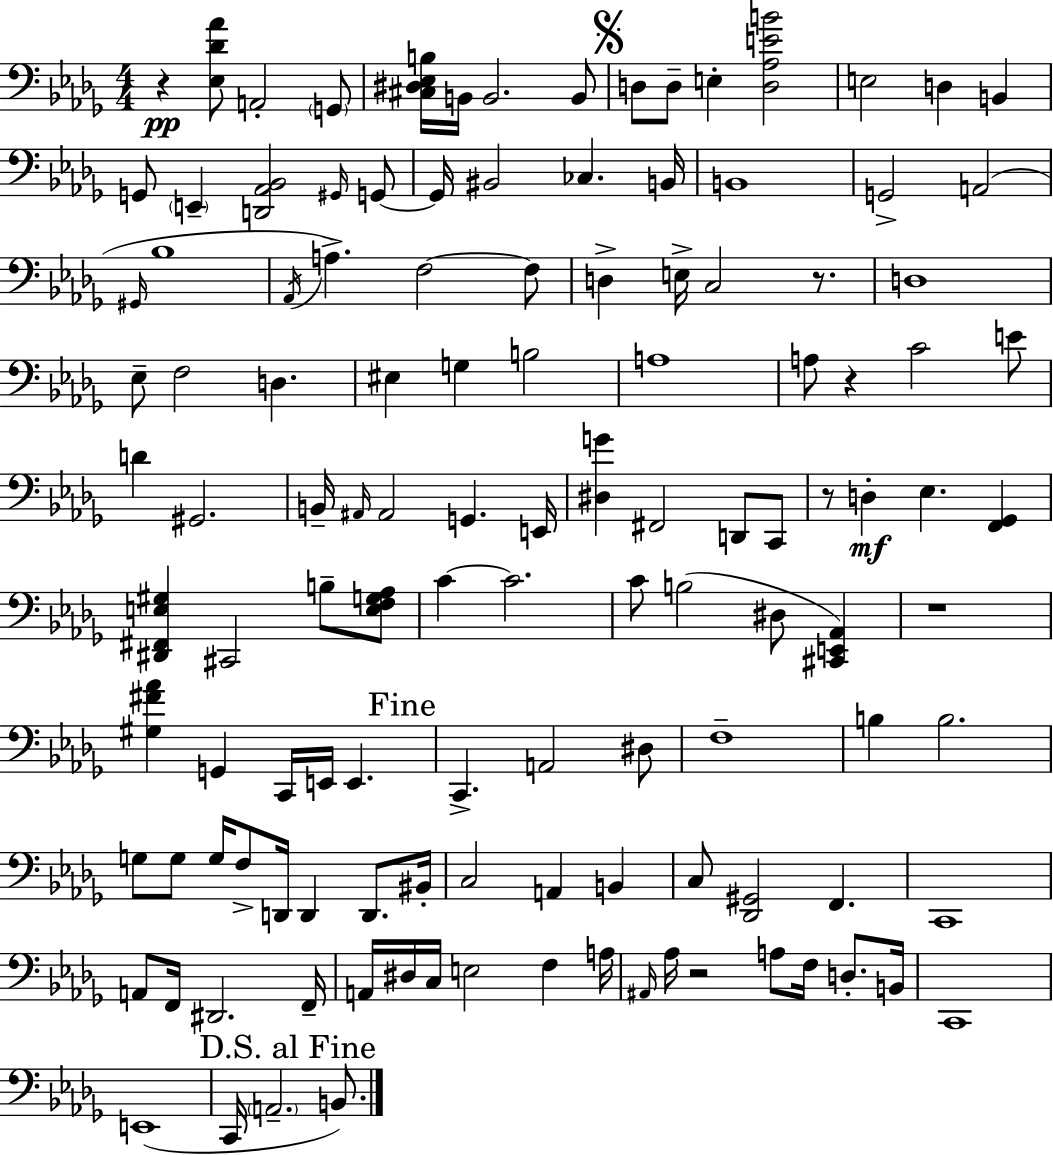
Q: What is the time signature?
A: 4/4